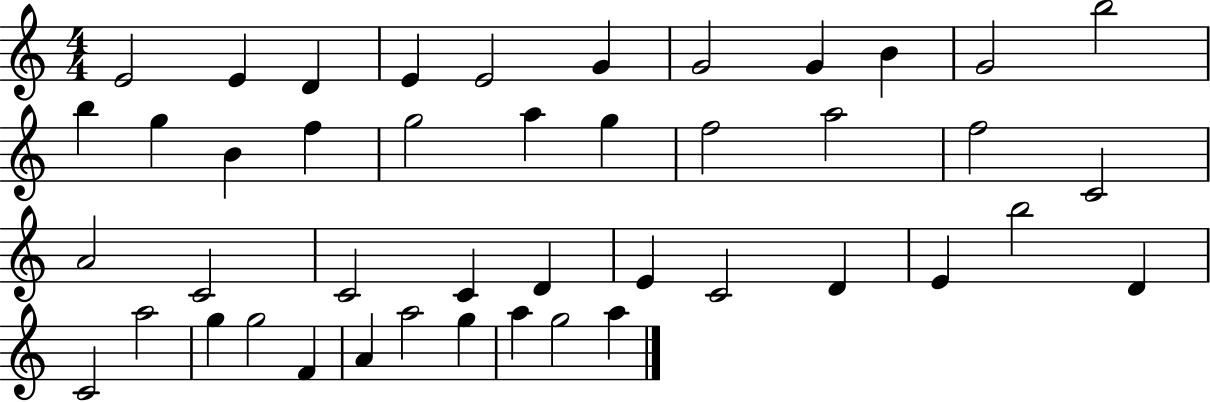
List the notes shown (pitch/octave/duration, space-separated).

E4/h E4/q D4/q E4/q E4/h G4/q G4/h G4/q B4/q G4/h B5/h B5/q G5/q B4/q F5/q G5/h A5/q G5/q F5/h A5/h F5/h C4/h A4/h C4/h C4/h C4/q D4/q E4/q C4/h D4/q E4/q B5/h D4/q C4/h A5/h G5/q G5/h F4/q A4/q A5/h G5/q A5/q G5/h A5/q